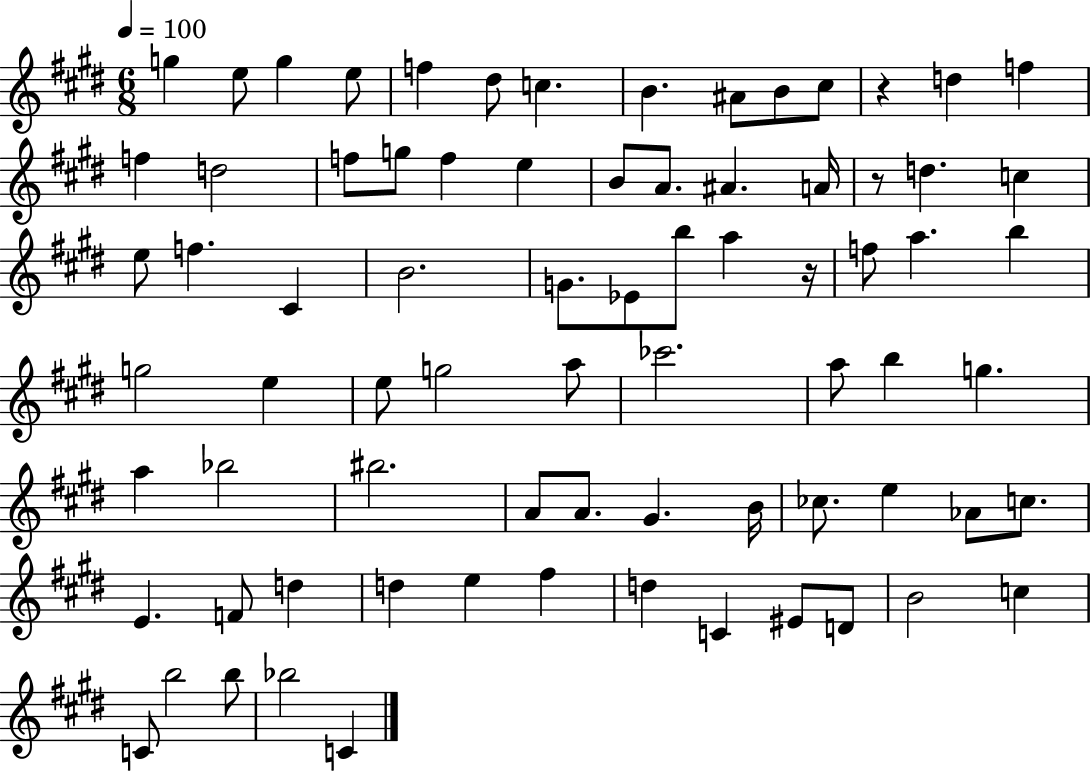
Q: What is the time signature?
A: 6/8